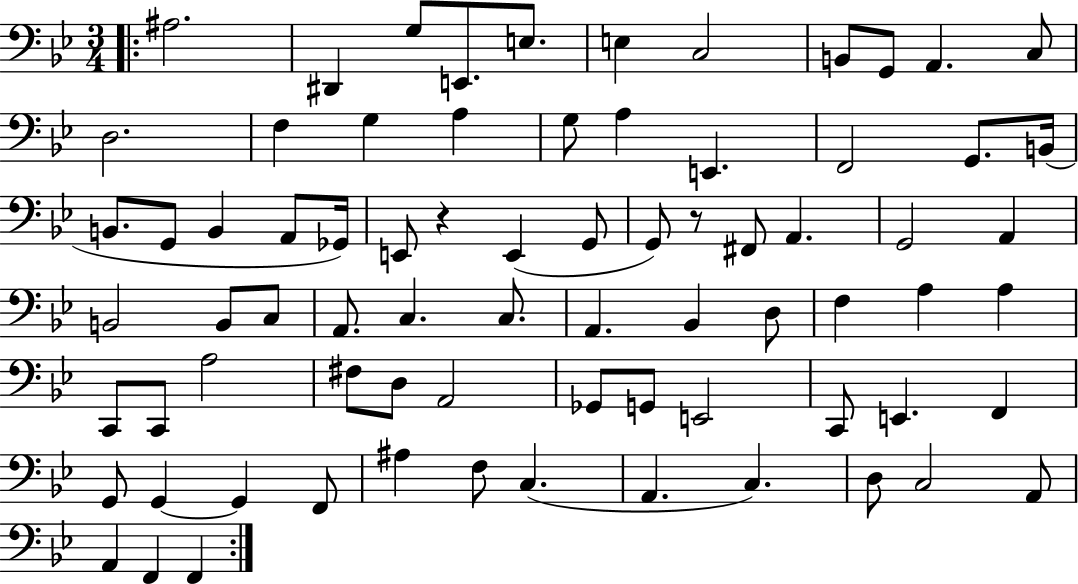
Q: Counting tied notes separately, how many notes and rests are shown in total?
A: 75